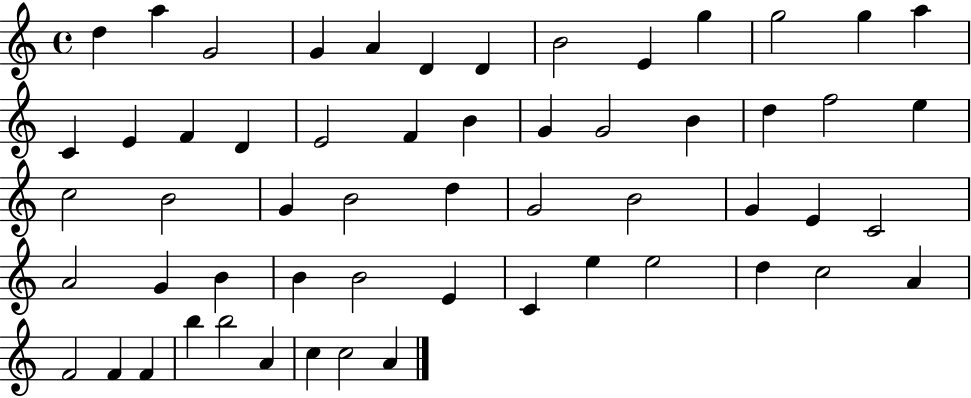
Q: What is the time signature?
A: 4/4